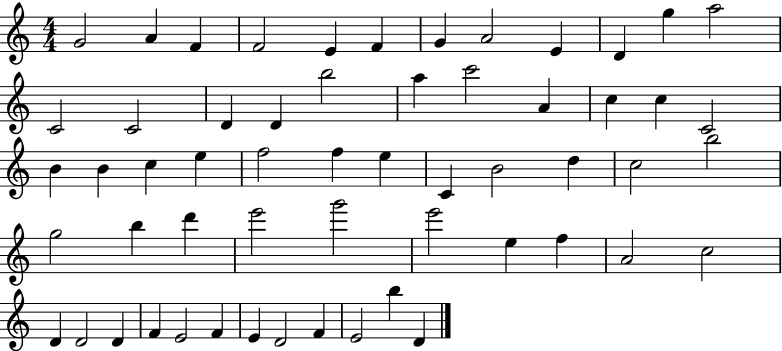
G4/h A4/q F4/q F4/h E4/q F4/q G4/q A4/h E4/q D4/q G5/q A5/h C4/h C4/h D4/q D4/q B5/h A5/q C6/h A4/q C5/q C5/q C4/h B4/q B4/q C5/q E5/q F5/h F5/q E5/q C4/q B4/h D5/q C5/h B5/h G5/h B5/q D6/q E6/h G6/h E6/h E5/q F5/q A4/h C5/h D4/q D4/h D4/q F4/q E4/h F4/q E4/q D4/h F4/q E4/h B5/q D4/q